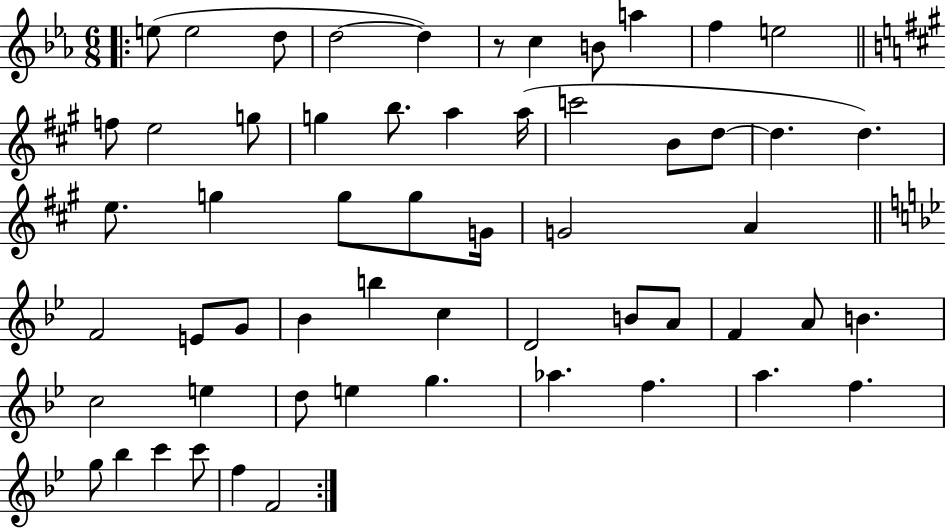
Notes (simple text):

E5/e E5/h D5/e D5/h D5/q R/e C5/q B4/e A5/q F5/q E5/h F5/e E5/h G5/e G5/q B5/e. A5/q A5/s C6/h B4/e D5/e D5/q. D5/q. E5/e. G5/q G5/e G5/e G4/s G4/h A4/q F4/h E4/e G4/e Bb4/q B5/q C5/q D4/h B4/e A4/e F4/q A4/e B4/q. C5/h E5/q D5/e E5/q G5/q. Ab5/q. F5/q. A5/q. F5/q. G5/e Bb5/q C6/q C6/e F5/q F4/h